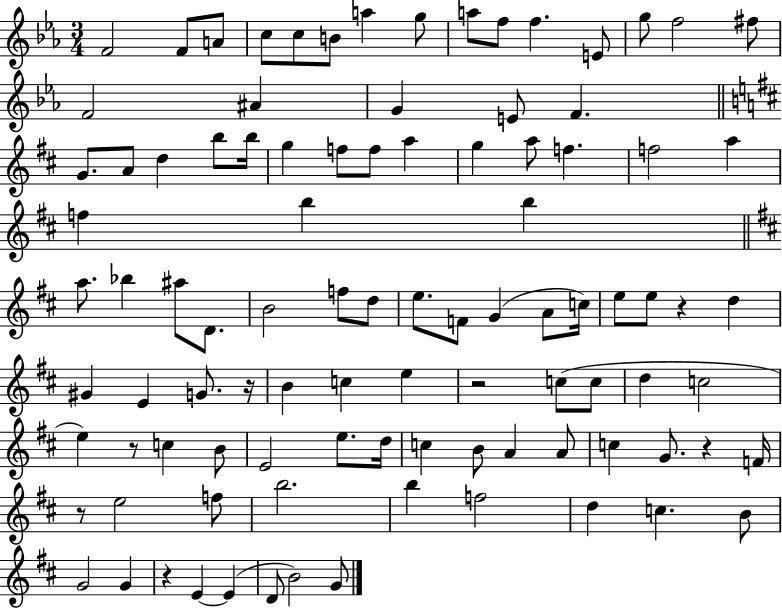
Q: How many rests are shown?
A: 7